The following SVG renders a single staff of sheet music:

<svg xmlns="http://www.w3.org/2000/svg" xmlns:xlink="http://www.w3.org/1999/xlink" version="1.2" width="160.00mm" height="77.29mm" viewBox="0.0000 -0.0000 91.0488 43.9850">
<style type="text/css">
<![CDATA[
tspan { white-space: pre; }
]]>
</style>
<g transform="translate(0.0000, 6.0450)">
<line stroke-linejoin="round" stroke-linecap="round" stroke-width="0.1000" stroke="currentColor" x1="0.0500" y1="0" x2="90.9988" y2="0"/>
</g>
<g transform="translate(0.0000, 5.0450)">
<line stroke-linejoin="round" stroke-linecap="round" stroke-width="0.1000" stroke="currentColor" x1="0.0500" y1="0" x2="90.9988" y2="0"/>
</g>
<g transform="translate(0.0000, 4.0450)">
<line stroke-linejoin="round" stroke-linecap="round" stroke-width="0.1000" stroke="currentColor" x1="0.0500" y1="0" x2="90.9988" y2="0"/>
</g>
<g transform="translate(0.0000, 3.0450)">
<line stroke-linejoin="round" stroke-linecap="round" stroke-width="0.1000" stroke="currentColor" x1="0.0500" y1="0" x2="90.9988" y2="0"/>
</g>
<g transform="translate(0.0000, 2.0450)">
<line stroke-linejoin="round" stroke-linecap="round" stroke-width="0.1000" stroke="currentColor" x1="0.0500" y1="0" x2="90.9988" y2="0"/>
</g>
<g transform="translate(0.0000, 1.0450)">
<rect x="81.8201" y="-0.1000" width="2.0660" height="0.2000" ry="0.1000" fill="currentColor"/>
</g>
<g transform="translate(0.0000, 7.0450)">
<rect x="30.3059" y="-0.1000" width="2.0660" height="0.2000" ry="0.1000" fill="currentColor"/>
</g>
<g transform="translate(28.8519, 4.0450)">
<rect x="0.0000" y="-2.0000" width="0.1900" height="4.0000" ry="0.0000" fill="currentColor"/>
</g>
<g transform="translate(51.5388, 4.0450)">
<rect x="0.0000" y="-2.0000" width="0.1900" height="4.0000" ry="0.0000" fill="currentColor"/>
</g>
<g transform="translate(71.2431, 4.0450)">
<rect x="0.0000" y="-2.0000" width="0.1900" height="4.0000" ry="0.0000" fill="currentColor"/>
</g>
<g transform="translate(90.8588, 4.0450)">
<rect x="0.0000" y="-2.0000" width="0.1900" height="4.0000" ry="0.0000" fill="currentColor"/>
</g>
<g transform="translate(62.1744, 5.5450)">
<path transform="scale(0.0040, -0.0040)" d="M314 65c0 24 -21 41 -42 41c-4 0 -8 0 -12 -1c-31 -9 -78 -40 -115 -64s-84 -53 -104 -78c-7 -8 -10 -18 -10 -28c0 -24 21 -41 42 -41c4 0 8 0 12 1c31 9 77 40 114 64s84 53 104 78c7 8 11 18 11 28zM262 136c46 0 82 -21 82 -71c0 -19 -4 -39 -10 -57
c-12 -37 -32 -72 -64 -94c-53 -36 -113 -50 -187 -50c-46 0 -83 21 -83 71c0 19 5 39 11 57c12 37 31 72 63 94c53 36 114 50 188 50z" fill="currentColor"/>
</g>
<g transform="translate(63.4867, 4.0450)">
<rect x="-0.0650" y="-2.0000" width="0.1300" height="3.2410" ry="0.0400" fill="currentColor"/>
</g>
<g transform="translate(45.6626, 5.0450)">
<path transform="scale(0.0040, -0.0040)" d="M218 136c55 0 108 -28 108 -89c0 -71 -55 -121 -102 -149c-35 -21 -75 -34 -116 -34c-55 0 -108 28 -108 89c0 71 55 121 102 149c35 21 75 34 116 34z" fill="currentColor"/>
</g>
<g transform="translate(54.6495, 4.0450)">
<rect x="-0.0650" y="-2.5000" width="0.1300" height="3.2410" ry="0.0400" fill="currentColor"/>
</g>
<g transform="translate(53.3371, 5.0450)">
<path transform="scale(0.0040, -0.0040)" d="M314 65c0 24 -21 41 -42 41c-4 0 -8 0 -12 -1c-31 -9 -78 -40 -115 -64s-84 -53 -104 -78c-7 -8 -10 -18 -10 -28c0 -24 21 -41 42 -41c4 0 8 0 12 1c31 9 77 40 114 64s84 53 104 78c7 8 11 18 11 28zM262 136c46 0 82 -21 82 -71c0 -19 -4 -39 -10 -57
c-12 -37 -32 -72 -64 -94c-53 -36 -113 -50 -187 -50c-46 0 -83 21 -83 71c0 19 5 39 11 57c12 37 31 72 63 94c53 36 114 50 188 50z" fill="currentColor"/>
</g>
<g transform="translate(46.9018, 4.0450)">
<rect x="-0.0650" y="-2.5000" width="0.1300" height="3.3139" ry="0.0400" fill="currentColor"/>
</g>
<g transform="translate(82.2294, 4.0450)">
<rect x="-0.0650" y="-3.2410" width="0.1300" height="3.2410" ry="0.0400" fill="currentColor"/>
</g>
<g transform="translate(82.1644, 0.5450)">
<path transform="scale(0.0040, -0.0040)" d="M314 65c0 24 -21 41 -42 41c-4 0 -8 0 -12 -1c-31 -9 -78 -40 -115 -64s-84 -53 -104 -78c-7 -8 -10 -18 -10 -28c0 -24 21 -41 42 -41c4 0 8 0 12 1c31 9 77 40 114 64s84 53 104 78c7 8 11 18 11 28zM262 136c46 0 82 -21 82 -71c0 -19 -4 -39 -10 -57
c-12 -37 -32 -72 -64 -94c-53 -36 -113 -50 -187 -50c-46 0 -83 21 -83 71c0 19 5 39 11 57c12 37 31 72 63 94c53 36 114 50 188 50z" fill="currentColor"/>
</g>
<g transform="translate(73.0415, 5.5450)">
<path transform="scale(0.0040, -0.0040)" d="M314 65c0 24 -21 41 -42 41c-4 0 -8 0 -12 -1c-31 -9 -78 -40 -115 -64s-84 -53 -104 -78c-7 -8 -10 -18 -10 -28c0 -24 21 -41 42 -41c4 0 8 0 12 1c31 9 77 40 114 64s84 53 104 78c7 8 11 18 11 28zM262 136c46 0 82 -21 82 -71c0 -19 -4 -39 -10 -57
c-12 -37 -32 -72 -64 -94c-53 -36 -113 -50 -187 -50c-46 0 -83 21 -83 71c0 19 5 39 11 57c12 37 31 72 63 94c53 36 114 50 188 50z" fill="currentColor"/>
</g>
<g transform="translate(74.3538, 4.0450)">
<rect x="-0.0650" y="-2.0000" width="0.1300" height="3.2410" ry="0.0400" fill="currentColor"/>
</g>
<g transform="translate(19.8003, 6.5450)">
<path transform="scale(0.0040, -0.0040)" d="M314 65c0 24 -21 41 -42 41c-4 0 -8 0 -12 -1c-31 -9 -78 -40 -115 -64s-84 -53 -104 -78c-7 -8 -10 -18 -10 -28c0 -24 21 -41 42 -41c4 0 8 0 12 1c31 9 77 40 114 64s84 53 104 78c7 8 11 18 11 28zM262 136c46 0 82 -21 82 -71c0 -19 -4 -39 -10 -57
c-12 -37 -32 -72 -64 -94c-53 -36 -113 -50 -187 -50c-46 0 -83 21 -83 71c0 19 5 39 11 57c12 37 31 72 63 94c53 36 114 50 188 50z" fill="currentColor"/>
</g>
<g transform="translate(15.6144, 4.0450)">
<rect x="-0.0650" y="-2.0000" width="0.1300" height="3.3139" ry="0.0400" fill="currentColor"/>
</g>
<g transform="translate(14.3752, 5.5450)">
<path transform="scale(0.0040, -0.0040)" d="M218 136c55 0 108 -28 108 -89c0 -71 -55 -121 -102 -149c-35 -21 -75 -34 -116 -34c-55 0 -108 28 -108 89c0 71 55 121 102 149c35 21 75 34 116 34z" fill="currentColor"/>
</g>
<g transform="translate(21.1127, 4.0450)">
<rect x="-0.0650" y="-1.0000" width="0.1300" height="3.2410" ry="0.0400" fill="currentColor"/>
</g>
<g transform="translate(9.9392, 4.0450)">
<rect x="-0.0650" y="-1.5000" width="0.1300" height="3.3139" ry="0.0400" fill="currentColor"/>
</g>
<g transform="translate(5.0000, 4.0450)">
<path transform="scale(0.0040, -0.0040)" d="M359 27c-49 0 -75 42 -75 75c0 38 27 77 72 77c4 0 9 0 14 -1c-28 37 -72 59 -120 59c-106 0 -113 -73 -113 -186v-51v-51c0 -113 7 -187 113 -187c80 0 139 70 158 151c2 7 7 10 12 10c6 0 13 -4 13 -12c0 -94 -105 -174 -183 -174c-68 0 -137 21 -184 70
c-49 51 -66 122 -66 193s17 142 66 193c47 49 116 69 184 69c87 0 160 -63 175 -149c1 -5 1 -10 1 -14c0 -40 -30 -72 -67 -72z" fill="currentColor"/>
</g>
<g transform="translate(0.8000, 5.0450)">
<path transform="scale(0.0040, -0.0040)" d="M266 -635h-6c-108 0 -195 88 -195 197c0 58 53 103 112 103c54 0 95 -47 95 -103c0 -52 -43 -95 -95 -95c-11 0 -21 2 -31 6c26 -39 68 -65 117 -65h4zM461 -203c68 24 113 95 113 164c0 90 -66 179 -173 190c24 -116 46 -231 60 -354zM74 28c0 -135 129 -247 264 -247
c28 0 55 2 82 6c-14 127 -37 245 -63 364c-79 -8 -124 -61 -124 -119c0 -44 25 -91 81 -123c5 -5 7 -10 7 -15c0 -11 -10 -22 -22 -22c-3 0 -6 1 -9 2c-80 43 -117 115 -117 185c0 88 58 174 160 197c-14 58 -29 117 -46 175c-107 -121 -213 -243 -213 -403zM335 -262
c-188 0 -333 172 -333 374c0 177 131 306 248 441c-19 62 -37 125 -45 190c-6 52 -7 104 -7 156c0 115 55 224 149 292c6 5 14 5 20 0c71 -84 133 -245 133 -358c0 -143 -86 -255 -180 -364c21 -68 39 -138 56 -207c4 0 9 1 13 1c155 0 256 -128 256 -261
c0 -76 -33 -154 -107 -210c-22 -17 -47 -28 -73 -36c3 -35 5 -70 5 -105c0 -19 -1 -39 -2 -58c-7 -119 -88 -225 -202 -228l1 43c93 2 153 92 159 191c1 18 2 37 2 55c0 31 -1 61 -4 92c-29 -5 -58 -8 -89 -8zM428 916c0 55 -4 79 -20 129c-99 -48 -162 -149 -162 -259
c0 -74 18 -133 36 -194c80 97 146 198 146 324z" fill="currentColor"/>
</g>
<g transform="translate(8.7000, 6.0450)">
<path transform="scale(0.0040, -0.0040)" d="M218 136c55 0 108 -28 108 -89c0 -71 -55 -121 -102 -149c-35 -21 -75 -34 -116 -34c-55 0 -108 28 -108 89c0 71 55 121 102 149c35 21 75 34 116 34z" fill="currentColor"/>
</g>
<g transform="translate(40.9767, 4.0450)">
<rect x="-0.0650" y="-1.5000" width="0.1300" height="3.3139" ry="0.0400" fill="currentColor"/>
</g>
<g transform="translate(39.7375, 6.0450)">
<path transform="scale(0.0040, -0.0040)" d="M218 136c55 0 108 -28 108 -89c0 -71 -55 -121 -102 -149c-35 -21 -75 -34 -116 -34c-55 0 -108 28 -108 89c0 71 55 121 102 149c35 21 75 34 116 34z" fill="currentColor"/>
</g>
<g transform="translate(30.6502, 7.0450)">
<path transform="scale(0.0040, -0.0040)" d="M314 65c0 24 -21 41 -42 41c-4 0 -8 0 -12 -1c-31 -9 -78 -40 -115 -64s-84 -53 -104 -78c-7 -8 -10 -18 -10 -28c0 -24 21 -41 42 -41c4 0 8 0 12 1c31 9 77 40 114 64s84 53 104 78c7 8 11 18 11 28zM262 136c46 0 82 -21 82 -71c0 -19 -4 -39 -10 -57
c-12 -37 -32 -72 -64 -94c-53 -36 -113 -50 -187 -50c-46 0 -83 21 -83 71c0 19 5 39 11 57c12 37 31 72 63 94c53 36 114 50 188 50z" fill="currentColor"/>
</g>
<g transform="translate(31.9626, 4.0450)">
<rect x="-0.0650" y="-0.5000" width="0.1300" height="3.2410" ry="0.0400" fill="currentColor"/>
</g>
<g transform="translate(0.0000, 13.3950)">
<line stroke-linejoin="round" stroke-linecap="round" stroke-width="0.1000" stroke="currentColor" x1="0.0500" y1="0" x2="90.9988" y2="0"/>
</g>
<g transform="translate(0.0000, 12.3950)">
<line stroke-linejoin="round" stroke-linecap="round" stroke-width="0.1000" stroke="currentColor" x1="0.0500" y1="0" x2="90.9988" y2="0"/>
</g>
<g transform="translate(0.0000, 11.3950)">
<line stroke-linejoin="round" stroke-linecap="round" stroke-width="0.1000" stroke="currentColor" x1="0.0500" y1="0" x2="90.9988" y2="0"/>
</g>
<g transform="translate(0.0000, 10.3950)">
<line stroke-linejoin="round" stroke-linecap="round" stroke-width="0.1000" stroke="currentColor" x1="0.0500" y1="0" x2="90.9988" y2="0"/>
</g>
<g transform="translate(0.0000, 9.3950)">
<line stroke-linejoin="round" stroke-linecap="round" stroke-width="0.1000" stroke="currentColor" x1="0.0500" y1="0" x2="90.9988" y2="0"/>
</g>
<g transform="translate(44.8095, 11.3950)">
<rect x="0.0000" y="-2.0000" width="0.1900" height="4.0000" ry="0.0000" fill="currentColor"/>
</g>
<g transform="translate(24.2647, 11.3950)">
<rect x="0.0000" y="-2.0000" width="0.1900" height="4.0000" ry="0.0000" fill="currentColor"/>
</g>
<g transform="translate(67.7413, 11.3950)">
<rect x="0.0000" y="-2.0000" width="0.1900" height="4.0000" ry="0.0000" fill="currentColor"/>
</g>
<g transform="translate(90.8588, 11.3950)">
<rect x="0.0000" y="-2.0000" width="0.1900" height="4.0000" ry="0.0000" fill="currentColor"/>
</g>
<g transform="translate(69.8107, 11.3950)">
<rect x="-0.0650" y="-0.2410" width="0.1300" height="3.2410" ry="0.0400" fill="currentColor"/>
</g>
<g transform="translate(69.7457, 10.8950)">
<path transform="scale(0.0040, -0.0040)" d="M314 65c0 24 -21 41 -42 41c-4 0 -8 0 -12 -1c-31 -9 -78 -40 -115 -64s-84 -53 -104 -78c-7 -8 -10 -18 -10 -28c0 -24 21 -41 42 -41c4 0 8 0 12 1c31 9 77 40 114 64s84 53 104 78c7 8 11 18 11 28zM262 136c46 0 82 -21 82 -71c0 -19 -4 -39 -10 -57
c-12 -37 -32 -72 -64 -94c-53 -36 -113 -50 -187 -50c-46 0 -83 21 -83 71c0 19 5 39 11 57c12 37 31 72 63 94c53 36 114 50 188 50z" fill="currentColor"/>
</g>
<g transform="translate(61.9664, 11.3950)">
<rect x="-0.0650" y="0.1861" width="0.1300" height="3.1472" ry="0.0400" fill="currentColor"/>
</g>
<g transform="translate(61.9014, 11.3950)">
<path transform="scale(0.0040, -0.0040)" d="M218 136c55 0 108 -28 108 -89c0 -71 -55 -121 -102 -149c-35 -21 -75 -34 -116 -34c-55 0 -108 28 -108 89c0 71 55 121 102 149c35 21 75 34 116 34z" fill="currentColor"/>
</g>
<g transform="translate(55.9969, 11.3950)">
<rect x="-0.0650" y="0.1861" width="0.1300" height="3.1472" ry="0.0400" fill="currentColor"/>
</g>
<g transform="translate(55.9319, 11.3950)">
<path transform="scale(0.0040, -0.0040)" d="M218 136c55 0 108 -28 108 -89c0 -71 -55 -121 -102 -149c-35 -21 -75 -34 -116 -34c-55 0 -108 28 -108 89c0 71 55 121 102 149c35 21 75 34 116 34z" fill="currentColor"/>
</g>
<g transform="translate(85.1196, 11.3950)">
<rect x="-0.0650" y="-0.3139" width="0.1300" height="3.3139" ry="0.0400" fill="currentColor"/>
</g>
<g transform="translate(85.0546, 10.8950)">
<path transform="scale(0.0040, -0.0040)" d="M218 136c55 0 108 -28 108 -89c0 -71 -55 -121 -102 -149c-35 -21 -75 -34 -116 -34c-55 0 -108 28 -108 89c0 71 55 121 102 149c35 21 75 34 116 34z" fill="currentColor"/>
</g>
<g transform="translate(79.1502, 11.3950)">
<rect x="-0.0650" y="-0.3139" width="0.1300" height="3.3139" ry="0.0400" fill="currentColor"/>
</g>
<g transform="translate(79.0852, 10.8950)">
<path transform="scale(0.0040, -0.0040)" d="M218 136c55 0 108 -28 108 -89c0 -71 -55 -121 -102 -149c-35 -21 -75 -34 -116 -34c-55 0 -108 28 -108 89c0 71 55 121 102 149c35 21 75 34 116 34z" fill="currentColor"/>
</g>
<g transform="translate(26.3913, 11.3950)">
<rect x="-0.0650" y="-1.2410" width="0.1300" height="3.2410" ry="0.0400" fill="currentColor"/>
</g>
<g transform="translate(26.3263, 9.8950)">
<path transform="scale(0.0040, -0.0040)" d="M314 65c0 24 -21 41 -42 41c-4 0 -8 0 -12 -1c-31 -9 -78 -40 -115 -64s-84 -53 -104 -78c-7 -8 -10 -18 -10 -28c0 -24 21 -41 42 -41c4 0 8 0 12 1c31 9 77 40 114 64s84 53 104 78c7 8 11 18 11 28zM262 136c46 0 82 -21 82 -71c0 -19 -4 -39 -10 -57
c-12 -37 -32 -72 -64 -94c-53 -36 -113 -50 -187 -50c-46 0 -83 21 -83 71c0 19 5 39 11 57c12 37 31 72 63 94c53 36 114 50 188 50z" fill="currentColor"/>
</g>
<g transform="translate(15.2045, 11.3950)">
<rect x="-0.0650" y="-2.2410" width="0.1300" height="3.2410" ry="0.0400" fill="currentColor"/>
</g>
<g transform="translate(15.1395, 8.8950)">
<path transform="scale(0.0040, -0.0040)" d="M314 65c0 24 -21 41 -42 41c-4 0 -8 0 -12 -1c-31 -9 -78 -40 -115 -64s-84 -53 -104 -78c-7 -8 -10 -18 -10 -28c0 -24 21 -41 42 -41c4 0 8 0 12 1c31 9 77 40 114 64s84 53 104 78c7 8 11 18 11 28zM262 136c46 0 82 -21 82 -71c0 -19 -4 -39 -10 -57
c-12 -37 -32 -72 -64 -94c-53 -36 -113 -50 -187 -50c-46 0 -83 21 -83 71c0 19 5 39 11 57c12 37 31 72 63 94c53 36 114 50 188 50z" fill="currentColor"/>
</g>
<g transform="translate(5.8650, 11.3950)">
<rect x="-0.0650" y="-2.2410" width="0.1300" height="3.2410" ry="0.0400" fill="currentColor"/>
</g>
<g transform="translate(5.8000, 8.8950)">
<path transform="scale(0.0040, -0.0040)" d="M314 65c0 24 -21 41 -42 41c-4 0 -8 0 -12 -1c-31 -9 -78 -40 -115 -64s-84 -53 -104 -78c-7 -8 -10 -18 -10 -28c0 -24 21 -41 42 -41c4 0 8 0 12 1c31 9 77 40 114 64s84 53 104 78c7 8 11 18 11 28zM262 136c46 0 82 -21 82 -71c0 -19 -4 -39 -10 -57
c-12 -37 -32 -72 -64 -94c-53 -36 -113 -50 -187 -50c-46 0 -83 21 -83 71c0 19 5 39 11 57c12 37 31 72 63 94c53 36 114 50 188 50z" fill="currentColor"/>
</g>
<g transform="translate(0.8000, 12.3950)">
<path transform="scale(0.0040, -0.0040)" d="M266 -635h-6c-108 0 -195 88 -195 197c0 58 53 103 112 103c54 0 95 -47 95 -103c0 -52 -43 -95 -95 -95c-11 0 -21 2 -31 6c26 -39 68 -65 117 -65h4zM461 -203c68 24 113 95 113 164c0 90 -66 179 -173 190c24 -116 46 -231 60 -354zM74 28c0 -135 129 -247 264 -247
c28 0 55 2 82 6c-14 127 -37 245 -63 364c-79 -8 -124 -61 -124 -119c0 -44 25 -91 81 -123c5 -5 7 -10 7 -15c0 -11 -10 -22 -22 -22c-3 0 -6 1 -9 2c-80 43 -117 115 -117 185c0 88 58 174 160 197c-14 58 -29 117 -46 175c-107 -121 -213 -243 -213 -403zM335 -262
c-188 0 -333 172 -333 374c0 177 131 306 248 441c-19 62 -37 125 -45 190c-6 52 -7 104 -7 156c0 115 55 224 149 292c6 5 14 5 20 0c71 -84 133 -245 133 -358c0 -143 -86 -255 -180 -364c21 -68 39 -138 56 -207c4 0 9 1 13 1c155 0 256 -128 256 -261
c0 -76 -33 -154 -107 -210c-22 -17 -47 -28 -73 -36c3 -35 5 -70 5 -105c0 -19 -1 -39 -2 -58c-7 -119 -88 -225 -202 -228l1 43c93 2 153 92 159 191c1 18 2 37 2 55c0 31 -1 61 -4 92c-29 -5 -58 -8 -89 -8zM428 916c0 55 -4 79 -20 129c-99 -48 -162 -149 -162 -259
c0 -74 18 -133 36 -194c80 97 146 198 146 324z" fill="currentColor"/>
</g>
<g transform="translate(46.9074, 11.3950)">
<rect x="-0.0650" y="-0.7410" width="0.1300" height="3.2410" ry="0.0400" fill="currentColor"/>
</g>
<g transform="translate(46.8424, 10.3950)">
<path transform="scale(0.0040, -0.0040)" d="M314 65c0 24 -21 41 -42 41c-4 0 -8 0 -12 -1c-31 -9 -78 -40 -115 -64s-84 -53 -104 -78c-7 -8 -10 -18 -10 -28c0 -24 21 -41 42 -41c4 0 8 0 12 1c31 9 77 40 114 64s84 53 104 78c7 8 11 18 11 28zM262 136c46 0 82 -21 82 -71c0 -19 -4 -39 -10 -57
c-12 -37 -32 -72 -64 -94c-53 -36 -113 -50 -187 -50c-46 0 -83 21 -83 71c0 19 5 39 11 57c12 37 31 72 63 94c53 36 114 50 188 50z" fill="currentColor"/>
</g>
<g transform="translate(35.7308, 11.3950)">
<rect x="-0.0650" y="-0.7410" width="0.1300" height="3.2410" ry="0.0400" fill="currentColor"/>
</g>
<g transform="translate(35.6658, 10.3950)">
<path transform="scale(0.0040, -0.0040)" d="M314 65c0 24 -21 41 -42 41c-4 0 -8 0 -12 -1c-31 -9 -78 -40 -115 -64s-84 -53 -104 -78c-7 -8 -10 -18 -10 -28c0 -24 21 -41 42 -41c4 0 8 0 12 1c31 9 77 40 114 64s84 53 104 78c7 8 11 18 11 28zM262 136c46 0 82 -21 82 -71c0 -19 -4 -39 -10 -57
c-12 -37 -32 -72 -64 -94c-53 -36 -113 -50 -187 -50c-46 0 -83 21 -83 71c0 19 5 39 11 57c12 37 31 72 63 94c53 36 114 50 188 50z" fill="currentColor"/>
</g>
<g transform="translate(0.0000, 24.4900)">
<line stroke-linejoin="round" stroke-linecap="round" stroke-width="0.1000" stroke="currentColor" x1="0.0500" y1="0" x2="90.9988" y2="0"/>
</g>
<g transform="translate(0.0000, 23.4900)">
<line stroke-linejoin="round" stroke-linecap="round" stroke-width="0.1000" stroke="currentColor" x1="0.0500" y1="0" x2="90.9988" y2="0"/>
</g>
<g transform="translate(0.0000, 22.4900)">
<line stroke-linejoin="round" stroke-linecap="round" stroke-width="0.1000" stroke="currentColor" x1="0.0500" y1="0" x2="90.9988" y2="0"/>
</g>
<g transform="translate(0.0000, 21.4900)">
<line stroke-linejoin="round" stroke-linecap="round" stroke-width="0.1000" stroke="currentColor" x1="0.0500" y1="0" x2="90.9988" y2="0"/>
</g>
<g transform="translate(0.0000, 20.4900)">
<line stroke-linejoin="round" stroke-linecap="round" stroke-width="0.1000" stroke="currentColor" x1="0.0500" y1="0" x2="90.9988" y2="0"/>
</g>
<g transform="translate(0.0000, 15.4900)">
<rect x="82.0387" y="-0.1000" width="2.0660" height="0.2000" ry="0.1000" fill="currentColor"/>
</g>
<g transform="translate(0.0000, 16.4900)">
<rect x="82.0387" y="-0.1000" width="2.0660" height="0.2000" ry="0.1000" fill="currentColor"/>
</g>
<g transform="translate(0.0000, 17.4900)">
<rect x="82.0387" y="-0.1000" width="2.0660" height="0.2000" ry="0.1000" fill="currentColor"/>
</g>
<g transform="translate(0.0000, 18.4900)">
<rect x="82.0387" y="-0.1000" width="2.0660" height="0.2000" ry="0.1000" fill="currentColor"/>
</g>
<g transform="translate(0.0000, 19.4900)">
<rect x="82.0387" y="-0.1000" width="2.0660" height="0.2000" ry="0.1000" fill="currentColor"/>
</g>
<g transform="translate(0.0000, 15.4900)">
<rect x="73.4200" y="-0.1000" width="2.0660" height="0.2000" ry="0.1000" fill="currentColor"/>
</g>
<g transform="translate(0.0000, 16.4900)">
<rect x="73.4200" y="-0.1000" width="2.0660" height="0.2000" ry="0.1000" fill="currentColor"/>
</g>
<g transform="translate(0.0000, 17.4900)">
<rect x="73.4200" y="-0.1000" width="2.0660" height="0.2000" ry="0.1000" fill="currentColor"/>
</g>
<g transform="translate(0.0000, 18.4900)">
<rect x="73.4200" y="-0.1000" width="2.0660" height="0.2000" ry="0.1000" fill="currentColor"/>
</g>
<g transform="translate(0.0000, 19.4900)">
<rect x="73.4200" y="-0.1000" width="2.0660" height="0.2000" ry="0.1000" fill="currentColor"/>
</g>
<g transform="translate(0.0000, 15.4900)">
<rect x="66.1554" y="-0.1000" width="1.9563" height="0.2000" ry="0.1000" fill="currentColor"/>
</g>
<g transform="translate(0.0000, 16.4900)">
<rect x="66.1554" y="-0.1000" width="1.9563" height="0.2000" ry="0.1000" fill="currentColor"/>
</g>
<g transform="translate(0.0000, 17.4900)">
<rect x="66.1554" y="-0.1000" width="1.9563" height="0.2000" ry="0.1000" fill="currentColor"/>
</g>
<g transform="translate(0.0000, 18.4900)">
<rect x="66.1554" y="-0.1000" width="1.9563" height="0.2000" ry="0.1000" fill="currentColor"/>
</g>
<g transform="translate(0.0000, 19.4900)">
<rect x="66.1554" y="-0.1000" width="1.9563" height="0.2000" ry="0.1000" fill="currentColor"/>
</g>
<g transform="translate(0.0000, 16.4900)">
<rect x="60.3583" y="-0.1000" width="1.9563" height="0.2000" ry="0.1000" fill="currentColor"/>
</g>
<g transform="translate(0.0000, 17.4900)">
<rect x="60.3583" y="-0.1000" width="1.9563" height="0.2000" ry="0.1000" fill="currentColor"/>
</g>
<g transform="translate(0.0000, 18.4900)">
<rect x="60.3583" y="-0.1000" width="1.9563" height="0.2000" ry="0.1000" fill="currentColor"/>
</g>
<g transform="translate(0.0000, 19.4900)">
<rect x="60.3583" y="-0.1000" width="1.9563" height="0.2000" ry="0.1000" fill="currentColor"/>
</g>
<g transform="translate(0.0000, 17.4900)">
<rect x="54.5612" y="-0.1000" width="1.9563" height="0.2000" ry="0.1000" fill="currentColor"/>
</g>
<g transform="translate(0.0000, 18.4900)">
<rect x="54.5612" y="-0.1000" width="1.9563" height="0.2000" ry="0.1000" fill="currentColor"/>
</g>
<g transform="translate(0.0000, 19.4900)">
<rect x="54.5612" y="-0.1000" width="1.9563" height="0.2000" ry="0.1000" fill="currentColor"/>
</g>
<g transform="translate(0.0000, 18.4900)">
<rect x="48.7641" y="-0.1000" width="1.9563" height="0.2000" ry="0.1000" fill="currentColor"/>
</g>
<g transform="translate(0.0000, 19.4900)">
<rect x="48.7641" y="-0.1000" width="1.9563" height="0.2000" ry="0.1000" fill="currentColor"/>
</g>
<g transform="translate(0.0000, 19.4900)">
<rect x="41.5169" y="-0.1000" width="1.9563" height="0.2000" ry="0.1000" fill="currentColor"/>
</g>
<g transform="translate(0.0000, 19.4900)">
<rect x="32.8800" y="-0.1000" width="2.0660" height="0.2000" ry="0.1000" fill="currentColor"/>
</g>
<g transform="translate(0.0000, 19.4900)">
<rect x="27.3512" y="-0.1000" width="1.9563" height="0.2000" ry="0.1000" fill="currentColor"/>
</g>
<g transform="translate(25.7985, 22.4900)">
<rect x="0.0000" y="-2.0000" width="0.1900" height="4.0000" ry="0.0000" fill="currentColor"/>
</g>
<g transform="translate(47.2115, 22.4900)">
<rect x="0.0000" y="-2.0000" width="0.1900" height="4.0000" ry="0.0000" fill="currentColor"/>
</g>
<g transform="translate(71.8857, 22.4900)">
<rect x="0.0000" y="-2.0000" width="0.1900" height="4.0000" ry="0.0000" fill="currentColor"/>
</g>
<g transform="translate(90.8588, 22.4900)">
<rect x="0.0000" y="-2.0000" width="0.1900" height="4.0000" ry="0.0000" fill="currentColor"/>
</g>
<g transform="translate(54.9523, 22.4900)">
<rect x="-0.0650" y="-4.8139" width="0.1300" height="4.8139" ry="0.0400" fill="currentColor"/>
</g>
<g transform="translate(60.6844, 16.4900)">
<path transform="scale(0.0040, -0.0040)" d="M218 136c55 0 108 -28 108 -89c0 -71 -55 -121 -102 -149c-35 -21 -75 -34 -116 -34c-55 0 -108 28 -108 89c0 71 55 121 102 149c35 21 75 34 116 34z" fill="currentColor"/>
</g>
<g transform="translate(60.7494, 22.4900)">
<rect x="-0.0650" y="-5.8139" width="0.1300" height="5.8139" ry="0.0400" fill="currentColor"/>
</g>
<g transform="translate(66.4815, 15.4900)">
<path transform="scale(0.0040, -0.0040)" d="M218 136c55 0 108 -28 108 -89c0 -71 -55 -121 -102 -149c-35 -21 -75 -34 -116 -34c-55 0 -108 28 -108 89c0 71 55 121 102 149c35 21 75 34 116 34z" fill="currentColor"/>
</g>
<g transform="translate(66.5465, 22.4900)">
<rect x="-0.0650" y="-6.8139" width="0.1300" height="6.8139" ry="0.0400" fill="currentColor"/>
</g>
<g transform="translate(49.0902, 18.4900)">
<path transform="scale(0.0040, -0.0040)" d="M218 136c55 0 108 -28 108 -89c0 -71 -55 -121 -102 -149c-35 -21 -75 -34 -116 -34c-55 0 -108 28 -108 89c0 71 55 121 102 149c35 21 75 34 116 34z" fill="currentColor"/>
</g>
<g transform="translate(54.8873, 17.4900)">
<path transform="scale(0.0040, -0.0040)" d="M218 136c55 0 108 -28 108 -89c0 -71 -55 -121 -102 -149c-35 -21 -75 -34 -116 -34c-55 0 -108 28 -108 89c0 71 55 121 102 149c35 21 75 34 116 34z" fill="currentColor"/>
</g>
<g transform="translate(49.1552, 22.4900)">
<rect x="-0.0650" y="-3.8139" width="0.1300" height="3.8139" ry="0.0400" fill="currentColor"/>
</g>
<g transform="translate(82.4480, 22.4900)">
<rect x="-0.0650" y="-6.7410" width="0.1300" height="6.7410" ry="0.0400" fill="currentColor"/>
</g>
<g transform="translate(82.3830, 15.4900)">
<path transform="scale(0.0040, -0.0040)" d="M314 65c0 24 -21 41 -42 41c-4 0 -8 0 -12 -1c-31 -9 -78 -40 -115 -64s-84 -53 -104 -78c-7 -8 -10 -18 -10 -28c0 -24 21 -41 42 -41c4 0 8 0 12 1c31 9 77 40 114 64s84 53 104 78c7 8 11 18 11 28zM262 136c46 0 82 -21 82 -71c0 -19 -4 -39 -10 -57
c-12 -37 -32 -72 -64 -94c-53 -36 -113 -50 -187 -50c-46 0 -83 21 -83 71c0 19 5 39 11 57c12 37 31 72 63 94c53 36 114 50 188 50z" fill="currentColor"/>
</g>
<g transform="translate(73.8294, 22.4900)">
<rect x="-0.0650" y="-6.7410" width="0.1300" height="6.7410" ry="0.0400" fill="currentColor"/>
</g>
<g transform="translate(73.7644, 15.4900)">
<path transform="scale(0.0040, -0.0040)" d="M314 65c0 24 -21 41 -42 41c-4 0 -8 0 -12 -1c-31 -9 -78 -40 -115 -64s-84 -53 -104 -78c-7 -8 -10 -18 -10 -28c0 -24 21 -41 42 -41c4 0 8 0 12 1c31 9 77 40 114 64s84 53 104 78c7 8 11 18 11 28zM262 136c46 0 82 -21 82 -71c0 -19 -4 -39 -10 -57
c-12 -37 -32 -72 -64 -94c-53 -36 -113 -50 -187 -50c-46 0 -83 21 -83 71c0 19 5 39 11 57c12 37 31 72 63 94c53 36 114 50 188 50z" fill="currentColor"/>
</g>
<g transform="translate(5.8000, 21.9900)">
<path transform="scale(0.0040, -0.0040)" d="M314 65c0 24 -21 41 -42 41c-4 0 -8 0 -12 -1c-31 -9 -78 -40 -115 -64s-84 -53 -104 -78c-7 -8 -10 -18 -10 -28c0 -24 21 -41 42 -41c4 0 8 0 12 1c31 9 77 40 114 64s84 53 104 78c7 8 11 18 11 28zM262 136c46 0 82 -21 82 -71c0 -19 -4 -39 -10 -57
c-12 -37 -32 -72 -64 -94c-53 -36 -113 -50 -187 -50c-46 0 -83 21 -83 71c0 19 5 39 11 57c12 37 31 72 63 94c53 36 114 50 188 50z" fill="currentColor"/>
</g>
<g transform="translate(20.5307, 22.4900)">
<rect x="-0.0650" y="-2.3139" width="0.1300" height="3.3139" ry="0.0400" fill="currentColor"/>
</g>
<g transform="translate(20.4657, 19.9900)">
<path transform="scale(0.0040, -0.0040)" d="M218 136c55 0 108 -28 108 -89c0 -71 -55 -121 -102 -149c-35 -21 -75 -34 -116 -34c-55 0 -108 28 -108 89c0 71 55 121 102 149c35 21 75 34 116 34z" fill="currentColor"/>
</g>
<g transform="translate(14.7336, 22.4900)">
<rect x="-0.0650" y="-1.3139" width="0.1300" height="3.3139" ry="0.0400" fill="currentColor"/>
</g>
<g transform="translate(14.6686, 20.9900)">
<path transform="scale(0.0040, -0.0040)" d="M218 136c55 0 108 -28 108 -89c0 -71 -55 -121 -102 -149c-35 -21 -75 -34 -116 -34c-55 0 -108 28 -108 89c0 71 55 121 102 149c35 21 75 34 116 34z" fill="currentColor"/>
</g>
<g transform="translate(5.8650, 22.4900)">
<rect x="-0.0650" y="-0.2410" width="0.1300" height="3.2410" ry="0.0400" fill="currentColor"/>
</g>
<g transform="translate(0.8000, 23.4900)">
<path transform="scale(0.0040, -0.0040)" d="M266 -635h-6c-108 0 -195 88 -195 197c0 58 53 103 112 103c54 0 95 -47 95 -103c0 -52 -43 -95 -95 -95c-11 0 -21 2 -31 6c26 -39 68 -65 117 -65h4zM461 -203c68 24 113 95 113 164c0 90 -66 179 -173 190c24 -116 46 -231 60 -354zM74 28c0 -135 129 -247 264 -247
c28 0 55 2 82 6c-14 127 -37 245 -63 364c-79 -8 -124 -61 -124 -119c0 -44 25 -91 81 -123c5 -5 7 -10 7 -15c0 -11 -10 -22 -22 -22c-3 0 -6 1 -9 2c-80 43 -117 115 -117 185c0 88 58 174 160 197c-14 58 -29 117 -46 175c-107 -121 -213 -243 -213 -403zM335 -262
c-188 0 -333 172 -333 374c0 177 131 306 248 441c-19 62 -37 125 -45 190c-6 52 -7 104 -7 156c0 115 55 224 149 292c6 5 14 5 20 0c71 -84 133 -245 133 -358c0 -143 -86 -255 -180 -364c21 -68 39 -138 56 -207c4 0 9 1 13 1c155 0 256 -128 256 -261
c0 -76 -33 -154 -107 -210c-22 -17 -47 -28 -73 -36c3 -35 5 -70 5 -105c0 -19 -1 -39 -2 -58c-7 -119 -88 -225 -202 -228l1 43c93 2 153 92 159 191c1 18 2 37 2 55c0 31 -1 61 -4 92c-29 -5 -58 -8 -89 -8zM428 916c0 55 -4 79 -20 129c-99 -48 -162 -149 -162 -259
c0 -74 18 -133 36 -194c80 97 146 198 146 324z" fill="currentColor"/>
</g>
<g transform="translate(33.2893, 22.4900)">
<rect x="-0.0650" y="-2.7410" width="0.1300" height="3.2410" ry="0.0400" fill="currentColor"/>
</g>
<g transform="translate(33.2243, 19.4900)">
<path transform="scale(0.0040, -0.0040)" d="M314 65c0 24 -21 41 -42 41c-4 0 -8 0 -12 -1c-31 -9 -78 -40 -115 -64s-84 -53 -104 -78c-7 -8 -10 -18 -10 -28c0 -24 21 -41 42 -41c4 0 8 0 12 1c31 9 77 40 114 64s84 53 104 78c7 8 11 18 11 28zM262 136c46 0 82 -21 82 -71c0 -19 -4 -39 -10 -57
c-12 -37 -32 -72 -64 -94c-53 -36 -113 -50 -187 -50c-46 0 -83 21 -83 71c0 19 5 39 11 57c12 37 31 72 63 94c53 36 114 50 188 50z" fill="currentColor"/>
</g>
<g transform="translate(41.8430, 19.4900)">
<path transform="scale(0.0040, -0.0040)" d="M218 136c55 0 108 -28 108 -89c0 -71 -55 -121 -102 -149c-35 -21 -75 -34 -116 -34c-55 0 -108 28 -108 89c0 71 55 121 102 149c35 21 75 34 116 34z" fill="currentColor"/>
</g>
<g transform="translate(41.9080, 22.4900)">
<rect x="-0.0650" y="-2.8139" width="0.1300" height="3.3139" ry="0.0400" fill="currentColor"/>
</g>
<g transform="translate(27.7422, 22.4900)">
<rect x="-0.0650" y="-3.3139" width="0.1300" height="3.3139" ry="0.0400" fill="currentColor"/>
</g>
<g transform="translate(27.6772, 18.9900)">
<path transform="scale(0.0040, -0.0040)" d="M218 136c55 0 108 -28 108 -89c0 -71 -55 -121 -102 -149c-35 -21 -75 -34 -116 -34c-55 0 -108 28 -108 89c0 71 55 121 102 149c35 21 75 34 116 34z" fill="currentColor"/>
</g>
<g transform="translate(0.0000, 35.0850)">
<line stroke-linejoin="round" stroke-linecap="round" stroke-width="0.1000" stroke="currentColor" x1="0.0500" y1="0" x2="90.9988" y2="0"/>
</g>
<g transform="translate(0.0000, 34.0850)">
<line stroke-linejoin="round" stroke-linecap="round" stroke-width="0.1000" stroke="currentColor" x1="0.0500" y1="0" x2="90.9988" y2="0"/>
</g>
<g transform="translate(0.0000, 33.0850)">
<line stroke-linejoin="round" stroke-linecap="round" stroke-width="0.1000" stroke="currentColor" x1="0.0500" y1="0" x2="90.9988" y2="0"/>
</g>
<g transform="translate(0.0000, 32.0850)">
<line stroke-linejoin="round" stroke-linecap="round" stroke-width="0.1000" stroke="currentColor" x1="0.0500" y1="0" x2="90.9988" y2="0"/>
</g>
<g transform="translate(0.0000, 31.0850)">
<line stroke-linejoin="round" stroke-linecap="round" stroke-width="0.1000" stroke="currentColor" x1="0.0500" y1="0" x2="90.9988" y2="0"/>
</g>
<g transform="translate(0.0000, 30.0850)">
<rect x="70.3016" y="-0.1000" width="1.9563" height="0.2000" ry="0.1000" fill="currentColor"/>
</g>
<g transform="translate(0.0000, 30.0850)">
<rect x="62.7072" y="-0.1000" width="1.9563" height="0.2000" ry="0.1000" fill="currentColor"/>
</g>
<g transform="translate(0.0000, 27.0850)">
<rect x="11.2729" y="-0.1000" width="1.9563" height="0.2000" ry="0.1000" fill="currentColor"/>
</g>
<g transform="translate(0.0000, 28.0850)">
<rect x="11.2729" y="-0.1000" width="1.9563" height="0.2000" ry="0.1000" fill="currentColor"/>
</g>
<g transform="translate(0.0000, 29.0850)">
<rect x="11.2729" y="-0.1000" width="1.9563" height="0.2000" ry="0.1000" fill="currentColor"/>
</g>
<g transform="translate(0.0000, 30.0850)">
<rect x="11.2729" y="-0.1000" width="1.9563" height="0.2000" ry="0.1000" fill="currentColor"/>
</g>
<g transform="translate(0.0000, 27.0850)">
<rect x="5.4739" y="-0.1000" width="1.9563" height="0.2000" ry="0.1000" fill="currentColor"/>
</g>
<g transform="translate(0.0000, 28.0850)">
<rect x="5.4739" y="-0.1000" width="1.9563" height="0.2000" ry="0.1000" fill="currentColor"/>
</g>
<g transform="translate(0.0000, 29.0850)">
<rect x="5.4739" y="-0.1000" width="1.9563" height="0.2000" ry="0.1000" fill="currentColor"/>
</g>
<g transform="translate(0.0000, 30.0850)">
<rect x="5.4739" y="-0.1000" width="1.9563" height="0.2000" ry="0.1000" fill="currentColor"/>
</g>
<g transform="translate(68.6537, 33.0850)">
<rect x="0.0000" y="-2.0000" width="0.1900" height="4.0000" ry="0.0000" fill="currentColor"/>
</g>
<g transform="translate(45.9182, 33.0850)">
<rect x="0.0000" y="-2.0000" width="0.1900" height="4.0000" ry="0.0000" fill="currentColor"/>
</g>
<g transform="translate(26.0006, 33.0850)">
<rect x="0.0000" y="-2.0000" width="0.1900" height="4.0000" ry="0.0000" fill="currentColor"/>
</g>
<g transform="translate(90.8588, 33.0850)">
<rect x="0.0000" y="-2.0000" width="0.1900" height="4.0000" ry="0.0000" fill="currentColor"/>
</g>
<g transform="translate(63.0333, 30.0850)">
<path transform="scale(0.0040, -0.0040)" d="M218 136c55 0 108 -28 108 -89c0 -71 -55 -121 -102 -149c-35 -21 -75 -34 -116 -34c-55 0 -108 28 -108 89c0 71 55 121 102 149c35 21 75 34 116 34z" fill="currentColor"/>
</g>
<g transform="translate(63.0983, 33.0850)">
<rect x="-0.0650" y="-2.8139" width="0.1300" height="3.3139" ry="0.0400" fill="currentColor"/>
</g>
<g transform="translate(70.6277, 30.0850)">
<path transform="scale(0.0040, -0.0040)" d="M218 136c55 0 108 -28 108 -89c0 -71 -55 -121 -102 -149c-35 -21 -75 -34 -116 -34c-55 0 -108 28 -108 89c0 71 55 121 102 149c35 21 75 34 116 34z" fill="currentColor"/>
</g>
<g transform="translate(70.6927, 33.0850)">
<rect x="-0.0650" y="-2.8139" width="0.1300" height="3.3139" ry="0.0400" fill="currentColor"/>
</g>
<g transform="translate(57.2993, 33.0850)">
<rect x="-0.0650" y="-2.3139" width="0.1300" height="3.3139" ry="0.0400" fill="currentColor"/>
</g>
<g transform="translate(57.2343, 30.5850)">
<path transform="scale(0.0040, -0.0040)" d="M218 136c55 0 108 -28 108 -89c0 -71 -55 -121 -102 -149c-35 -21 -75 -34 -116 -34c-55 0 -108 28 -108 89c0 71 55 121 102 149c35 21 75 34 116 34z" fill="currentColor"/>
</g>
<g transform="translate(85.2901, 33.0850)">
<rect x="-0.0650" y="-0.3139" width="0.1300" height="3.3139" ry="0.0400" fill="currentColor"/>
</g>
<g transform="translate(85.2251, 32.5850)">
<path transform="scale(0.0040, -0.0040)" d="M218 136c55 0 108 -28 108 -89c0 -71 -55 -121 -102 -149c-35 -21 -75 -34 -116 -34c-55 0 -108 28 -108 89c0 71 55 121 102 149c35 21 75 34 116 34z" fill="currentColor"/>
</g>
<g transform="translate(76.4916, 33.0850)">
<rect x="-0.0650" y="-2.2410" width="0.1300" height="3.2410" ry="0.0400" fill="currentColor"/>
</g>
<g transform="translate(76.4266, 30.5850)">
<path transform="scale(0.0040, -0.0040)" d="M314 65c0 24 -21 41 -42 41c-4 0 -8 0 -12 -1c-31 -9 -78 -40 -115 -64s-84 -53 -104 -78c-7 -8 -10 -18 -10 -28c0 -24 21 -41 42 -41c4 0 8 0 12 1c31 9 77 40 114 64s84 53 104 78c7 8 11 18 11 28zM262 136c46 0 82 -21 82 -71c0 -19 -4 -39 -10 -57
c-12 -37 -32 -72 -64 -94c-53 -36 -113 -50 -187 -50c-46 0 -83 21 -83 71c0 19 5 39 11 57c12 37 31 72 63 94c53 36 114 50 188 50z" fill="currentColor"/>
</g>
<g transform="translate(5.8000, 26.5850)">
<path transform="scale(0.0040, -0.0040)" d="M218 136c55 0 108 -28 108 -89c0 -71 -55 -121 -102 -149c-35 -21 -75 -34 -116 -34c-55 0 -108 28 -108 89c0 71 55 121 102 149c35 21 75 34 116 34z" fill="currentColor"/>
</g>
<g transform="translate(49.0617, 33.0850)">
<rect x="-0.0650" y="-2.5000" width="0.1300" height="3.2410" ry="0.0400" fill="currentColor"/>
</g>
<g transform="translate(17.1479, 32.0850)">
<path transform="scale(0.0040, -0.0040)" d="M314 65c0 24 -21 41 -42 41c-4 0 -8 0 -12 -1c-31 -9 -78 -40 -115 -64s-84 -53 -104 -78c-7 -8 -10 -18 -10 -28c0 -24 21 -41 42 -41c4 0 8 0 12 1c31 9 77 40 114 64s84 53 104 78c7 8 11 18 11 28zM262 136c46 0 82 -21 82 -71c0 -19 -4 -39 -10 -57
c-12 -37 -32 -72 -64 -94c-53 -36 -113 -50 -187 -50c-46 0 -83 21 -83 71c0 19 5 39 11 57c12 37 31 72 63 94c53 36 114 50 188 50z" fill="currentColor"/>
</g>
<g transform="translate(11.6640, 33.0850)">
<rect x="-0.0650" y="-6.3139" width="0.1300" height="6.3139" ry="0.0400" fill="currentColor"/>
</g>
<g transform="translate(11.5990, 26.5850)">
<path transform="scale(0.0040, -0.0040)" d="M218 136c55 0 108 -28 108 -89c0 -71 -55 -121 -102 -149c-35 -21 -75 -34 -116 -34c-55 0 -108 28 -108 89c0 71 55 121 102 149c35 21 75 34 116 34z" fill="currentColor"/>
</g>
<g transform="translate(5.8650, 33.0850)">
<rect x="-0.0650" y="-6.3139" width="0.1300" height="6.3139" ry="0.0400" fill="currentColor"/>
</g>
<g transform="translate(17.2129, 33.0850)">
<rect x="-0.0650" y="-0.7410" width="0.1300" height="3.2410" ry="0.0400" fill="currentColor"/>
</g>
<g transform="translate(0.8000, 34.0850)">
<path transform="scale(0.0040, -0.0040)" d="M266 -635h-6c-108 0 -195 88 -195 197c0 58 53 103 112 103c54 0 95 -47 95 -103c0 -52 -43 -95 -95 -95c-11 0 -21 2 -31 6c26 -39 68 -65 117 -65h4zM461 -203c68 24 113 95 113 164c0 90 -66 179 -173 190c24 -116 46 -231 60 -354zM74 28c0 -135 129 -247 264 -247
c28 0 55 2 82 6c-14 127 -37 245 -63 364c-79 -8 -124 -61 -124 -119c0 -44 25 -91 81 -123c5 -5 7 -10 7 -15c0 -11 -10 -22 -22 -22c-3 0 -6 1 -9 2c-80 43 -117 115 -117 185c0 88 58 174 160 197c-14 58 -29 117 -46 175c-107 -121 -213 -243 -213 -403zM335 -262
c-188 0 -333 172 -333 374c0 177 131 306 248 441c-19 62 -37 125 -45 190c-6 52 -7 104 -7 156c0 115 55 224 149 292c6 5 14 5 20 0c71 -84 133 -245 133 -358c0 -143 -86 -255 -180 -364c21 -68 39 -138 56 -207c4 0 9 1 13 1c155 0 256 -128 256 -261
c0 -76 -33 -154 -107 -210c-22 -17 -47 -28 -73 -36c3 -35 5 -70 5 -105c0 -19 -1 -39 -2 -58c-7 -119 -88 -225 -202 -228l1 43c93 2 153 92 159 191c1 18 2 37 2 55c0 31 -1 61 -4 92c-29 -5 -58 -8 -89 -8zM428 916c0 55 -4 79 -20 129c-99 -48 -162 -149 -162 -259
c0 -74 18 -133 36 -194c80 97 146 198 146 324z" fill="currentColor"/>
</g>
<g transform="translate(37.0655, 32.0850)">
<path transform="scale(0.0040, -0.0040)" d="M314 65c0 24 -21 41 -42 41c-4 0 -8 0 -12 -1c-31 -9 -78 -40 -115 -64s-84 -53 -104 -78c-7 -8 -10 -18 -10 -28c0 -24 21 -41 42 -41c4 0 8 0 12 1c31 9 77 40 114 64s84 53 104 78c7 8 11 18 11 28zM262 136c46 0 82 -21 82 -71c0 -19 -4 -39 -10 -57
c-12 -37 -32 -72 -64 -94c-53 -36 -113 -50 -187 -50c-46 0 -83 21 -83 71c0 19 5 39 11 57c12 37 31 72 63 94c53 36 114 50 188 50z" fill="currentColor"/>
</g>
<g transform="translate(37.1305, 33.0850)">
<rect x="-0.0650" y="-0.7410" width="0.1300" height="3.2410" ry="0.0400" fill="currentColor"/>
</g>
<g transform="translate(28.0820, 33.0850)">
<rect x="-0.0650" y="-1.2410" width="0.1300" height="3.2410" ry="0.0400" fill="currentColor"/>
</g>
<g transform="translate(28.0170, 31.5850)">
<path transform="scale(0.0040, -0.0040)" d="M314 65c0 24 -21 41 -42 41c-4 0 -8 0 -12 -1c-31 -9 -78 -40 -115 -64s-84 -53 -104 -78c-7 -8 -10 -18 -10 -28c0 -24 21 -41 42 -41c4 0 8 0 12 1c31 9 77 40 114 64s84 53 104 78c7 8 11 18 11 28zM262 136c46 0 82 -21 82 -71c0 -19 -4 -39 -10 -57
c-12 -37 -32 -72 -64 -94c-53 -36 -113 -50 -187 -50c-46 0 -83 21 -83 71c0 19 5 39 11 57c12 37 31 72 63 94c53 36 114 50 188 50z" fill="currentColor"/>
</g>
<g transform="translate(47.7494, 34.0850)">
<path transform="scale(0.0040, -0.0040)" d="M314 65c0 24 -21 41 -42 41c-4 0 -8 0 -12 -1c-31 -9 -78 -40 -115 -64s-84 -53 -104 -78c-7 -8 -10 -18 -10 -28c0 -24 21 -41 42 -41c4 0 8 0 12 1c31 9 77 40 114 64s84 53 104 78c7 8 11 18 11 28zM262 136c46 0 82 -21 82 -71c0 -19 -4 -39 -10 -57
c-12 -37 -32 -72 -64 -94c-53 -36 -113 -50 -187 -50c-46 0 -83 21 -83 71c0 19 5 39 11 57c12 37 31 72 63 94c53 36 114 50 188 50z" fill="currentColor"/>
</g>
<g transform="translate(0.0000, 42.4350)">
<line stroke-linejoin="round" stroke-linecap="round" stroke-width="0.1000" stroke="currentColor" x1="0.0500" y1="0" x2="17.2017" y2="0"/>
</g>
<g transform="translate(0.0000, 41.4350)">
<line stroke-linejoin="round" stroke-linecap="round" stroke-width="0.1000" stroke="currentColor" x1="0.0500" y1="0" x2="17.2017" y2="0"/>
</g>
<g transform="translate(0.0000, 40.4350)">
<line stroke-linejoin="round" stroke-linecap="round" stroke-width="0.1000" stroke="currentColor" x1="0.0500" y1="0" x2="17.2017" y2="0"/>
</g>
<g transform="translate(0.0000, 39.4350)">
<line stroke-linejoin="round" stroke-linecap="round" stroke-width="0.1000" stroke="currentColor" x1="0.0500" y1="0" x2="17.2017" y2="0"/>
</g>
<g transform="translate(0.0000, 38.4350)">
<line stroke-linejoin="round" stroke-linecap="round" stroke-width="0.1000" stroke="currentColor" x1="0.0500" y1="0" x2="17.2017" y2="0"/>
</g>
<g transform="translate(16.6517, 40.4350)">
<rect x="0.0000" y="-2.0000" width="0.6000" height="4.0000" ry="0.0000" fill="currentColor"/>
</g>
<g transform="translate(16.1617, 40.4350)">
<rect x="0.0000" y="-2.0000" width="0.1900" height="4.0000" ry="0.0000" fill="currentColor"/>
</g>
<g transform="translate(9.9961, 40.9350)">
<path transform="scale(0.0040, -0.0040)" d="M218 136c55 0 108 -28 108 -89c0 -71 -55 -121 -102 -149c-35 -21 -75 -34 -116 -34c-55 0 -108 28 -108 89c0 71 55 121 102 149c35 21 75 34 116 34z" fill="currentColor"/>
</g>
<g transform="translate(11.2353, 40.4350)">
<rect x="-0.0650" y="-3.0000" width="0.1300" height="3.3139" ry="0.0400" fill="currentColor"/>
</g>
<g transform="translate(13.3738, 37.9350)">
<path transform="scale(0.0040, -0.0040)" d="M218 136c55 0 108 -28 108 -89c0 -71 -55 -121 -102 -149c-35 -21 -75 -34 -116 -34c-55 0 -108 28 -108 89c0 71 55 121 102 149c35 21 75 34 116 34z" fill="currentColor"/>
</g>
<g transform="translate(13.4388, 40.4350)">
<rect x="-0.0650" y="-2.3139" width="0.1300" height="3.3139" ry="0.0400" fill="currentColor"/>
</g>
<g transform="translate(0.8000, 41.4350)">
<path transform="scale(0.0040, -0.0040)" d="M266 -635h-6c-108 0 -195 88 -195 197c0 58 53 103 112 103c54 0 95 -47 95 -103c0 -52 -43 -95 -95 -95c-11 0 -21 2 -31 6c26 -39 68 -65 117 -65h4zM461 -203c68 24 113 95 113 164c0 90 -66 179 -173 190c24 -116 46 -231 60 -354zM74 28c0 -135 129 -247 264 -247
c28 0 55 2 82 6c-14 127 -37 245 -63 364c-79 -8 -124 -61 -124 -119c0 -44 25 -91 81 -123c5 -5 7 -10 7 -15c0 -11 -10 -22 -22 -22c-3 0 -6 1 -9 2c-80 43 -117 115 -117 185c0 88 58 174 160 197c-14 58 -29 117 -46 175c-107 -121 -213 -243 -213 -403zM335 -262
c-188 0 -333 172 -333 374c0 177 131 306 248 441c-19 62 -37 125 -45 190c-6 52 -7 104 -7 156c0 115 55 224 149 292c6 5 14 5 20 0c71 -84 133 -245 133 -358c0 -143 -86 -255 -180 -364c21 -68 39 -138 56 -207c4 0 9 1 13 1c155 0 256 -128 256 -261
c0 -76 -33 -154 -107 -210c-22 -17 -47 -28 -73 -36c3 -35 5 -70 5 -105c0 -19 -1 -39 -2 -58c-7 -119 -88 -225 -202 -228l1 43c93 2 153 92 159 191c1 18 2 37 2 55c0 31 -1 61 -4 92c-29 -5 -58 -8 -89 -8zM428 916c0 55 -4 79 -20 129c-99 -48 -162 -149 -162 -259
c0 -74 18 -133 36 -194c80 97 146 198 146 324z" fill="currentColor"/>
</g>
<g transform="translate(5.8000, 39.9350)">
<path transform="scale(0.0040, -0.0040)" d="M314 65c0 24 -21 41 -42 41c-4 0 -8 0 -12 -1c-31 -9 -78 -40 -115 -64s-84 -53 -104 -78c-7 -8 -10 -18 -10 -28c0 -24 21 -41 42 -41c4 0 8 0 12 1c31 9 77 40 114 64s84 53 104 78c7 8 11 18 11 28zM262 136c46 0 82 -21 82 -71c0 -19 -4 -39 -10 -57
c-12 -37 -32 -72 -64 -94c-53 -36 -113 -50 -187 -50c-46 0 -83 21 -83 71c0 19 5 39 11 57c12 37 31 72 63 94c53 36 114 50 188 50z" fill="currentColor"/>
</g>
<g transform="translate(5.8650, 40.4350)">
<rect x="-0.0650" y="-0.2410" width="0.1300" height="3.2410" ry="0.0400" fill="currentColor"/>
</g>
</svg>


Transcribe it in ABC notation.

X:1
T:
M:C
L:1/8
K:C
E2 F2 D4 | C4 E2 G2 | G4 F4 | F4 b4 |
g4 g4 | e4 d4 | d4 B2 B2 | c4 c2 c2 |
c4 e2 g2 | b2 a4 a2 | c'2 e'2 g'2 b'2 | b'4 b'4 |
a'2 a'2 d4 | e4 d4 | G4 g2 a2 | a2 g4 c2 |
c4 A2 g2 |]